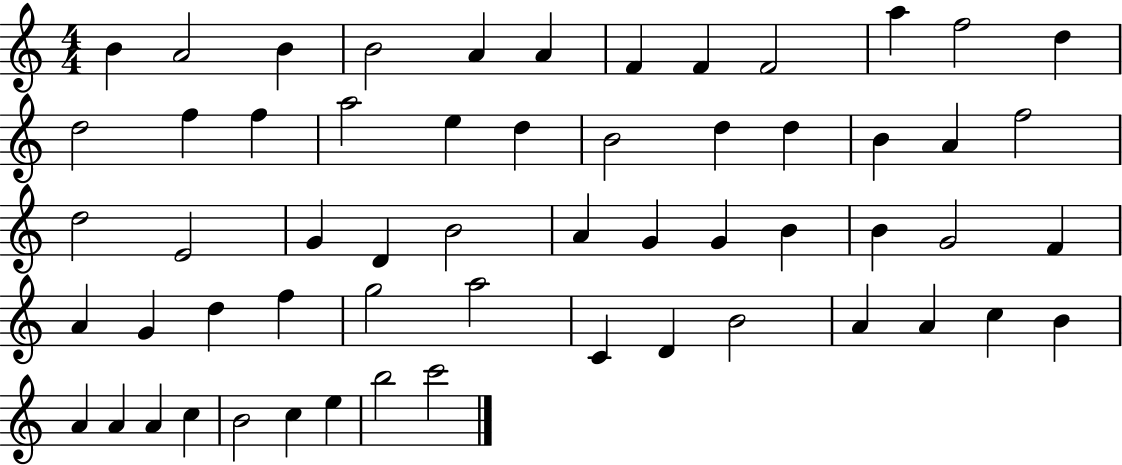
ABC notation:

X:1
T:
M:4/4
L:1/8
K:C
B2 A4 B2 | B4 A2 A2 | F2 F2 F4 | a2 f4 d2 |
d4 f2 f2 | a4 e2 d2 | B4 d2 d2 | B2 A2 f4 |
d4 E4 | G2 D2 B4 | A2 G2 G2 B2 | B2 G4 F2 |
A2 G2 d2 f2 | g4 a4 | C2 D2 B4 | A2 A2 c2 B2 |
A2 A2 A2 c2 | B4 c2 e2 | b4 c'4 |]